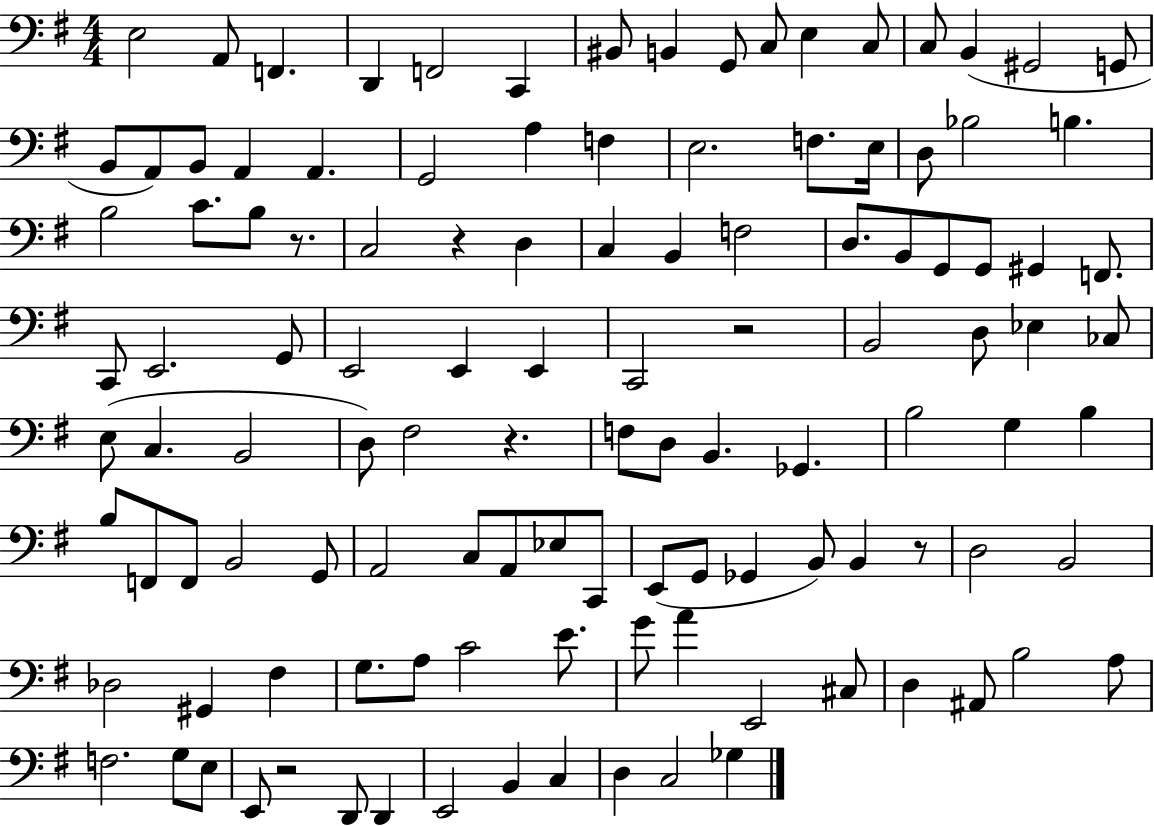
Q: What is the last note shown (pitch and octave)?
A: Gb3